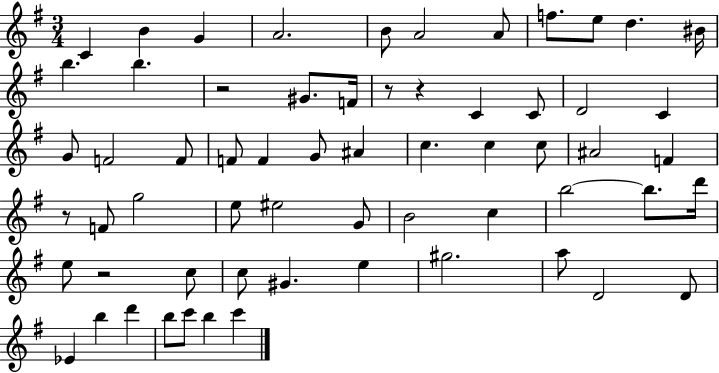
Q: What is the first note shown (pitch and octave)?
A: C4